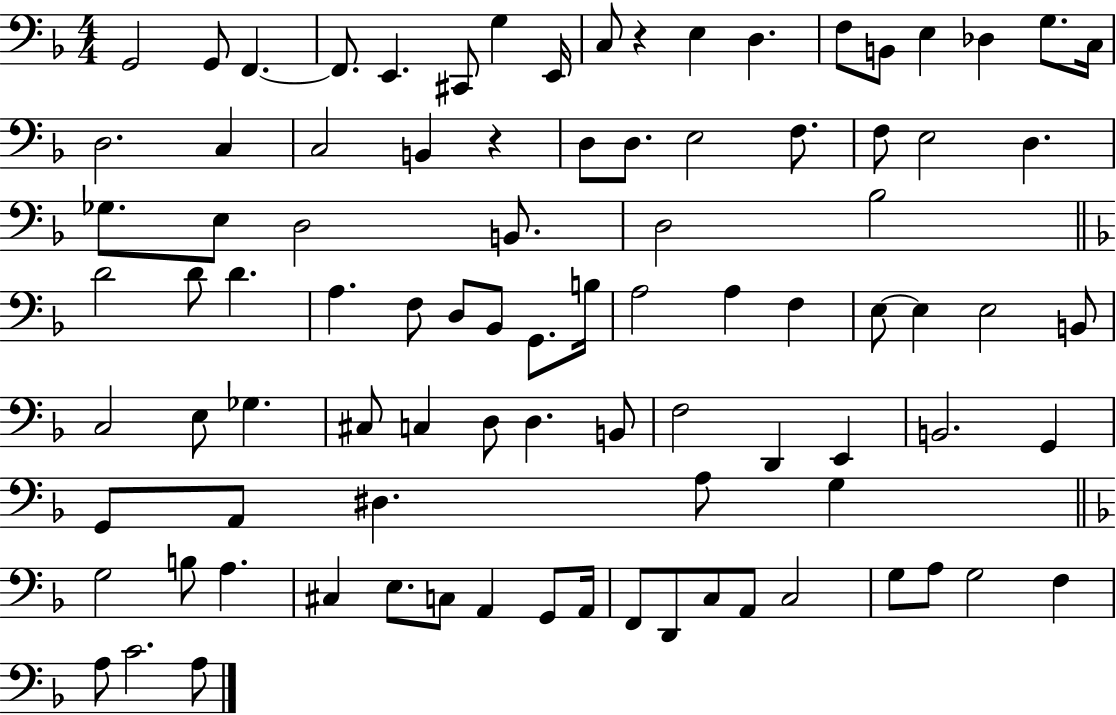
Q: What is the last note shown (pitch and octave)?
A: A3